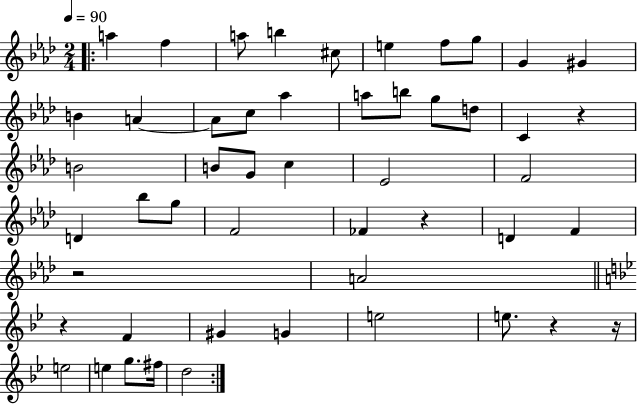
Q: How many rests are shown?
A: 6